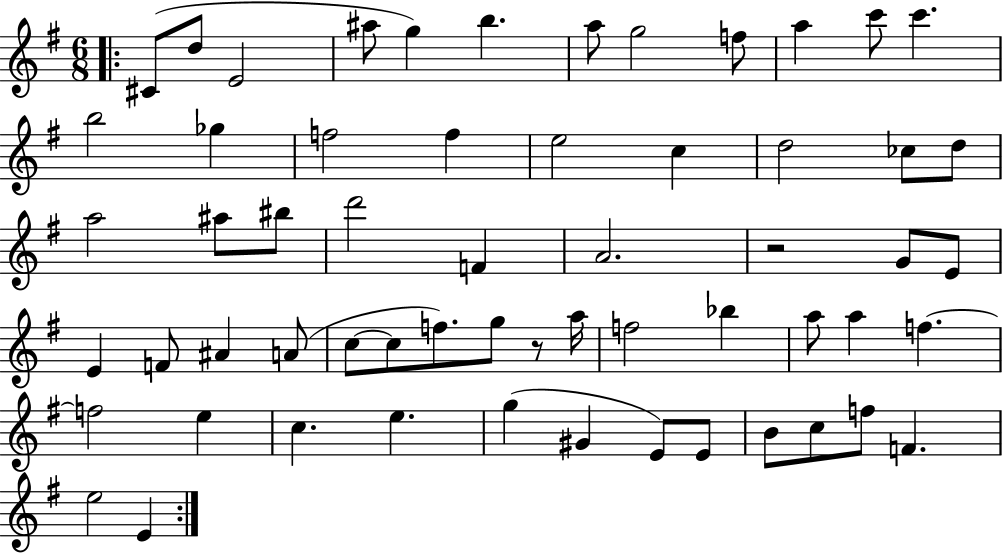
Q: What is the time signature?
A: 6/8